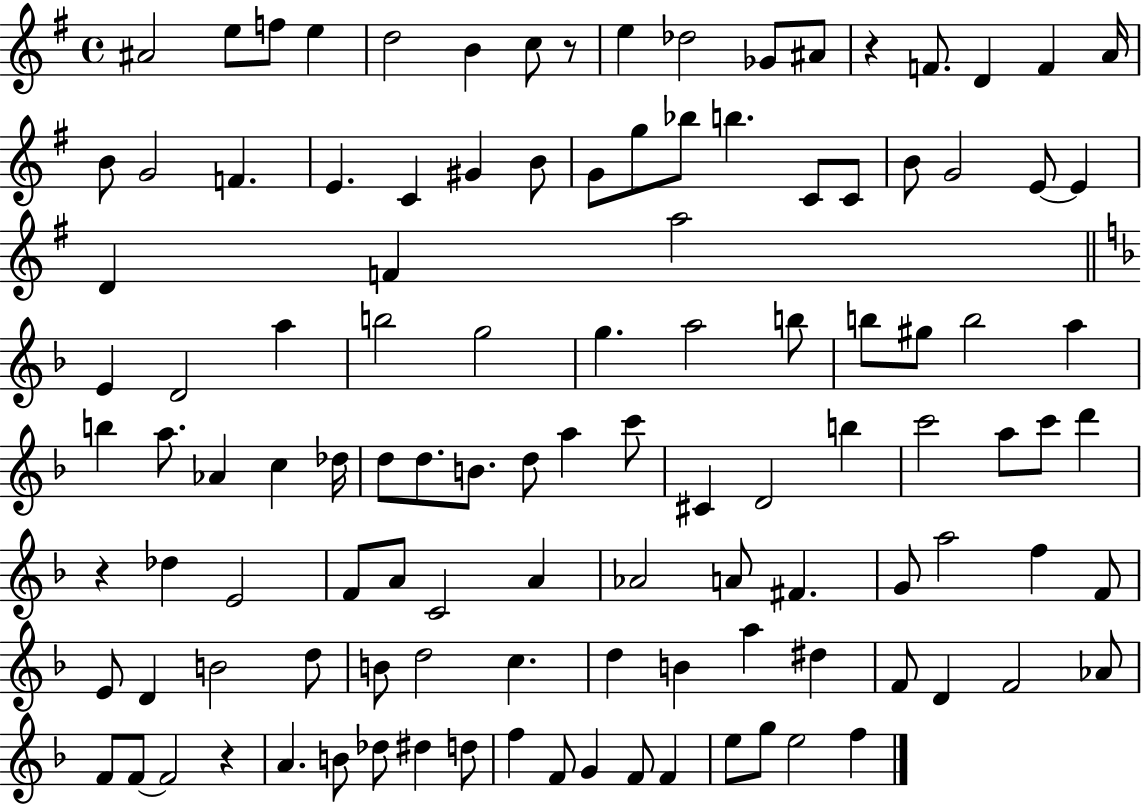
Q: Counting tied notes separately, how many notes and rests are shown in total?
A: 114